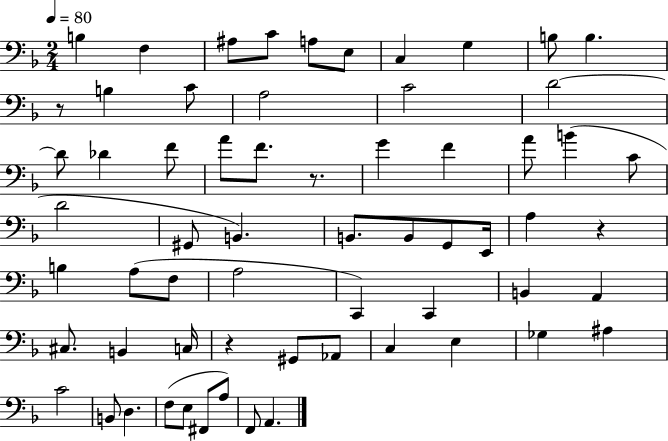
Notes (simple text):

B3/q F3/q A#3/e C4/e A3/e E3/e C3/q G3/q B3/e B3/q. R/e B3/q C4/e A3/h C4/h D4/h D4/e Db4/q F4/e A4/e F4/e. R/e. G4/q F4/q A4/e B4/q C4/e D4/h G#2/e B2/q. B2/e. B2/e G2/e E2/s A3/q R/q B3/q A3/e F3/e A3/h C2/q C2/q B2/q A2/q C#3/e. B2/q C3/s R/q G#2/e Ab2/e C3/q E3/q Gb3/q A#3/q C4/h B2/e D3/q. F3/e E3/e F#2/e A3/e F2/e A2/q.